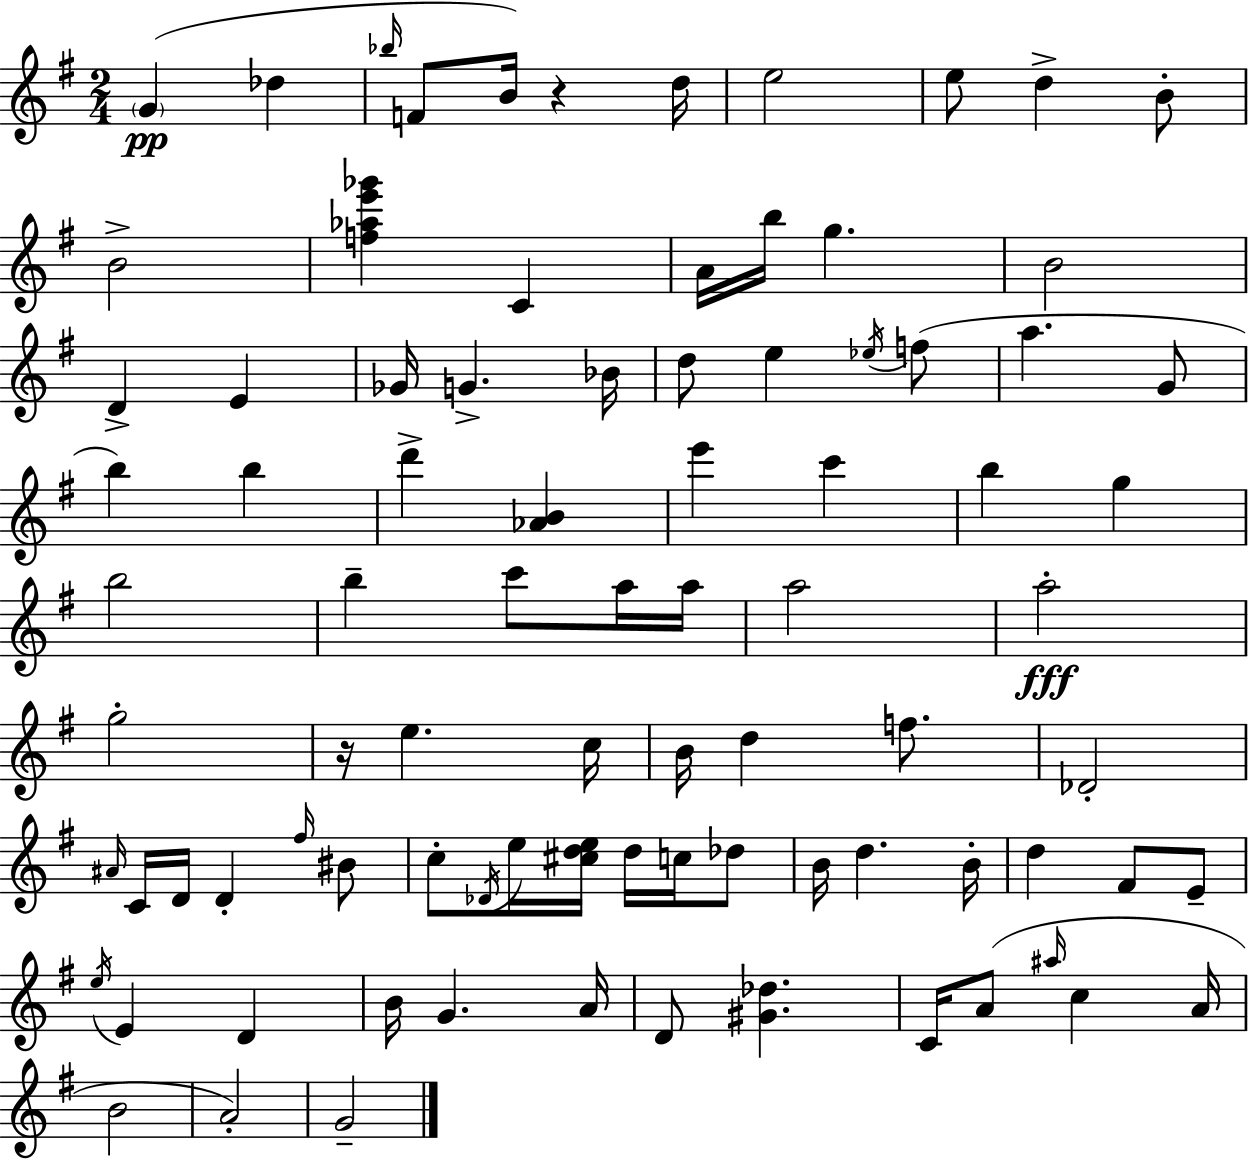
G4/q Db5/q {Bb5/s} F4/e B4/s R/q D5/s E5/h E5/e D5/q B4/e B4/h [F5,Ab5,E6,Gb6]/q C4/q A4/s B5/s G5/q. B4/h D4/q E4/q Gb4/s G4/q. Bb4/s D5/e E5/q {Eb5/s} F5/e A5/q. G4/e B5/q B5/q D6/q [Ab4,B4]/q E6/q C6/q B5/q G5/q B5/h B5/q C6/e A5/s A5/s A5/h A5/h G5/h R/s E5/q. C5/s B4/s D5/q F5/e. Db4/h {A#4/s} C4/s D4/s D4/q {F#5/s} B#4/e C5/e {Db4/s} E5/s [C#5,D5,E5]/s D5/s C5/s Db5/e B4/s D5/q. B4/s D5/q F#4/e E4/e {E5/s} E4/q D4/q B4/s G4/q. A4/s D4/e [G#4,Db5]/q. C4/s A4/e {A#5/s} C5/q A4/s B4/h A4/h G4/h